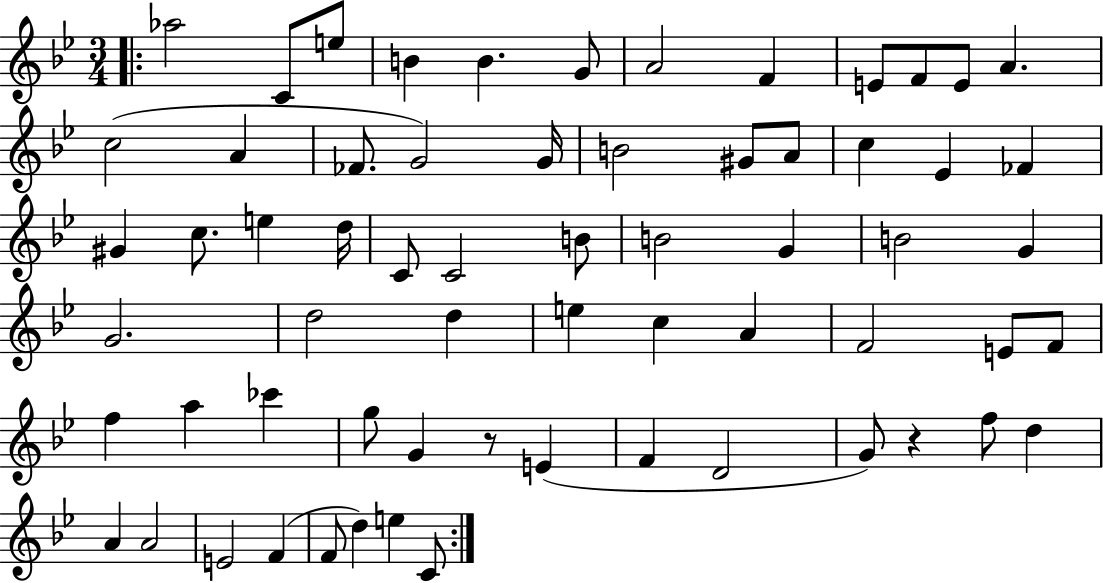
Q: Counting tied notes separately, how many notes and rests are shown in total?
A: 64